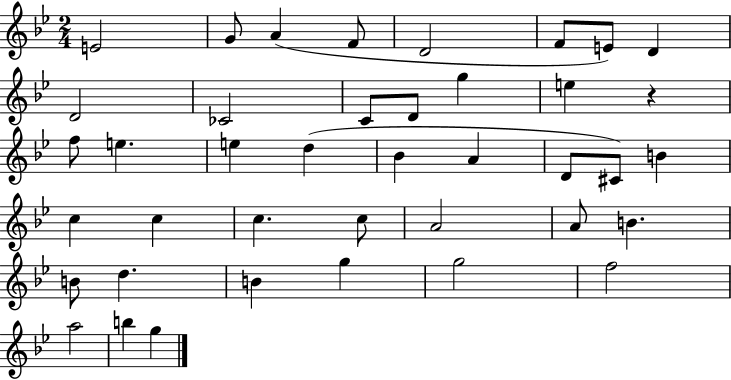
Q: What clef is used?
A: treble